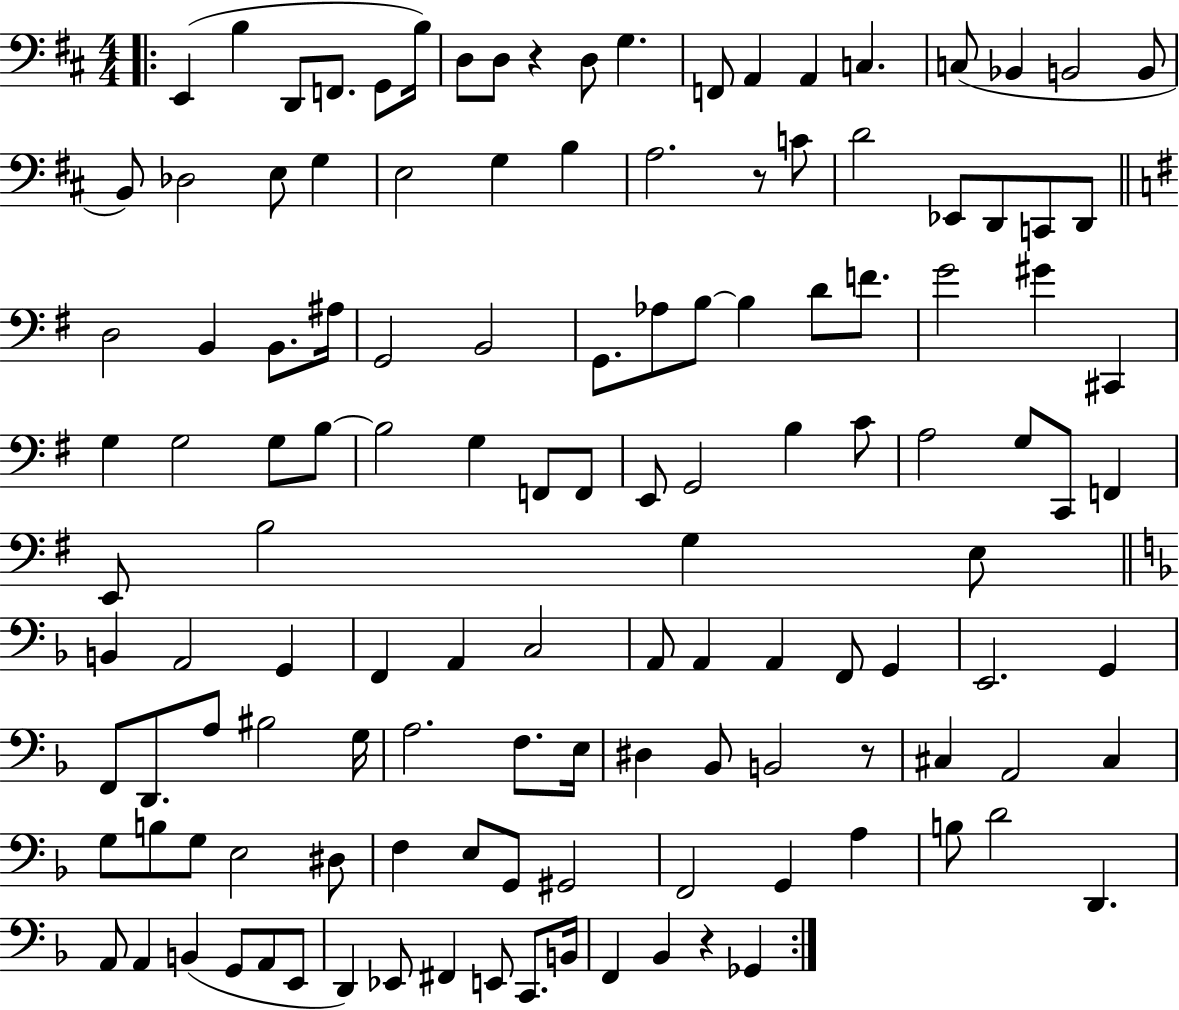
{
  \clef bass
  \numericTimeSignature
  \time 4/4
  \key d \major
  \repeat volta 2 { \bar ".|:" e,4( b4 d,8 f,8. g,8 b16) | d8 d8 r4 d8 g4. | f,8 a,4 a,4 c4. | c8( bes,4 b,2 b,8 | \break b,8) des2 e8 g4 | e2 g4 b4 | a2. r8 c'8 | d'2 ees,8 d,8 c,8 d,8 | \break \bar "||" \break \key e \minor d2 b,4 b,8. ais16 | g,2 b,2 | g,8. aes8 b8~ b4 d'8 f'8. | g'2 gis'4 cis,4 | \break g4 g2 g8 b8~ | b2 g4 f,8 f,8 | e,8 g,2 b4 c'8 | a2 g8 c,8 f,4 | \break e,8 b2 g4 e8 | \bar "||" \break \key f \major b,4 a,2 g,4 | f,4 a,4 c2 | a,8 a,4 a,4 f,8 g,4 | e,2. g,4 | \break f,8 d,8. a8 bis2 g16 | a2. f8. e16 | dis4 bes,8 b,2 r8 | cis4 a,2 cis4 | \break g8 b8 g8 e2 dis8 | f4 e8 g,8 gis,2 | f,2 g,4 a4 | b8 d'2 d,4. | \break a,8 a,4 b,4( g,8 a,8 e,8 | d,4) ees,8 fis,4 e,8 c,8. b,16 | f,4 bes,4 r4 ges,4 | }
}